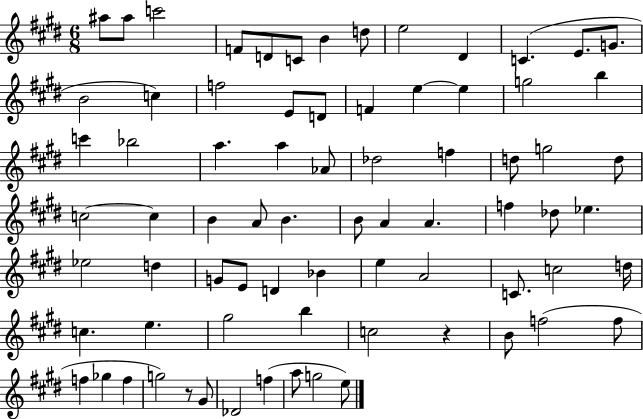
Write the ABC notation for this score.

X:1
T:
M:6/8
L:1/8
K:E
^a ^a =c'4 | =F =D =C B2 =d | e4 D2 | (=C3 E3/2 =G3/2 |
B4 =c2) | =f4 E =D | =F2 e2- e2 | =g4 b2 |
=c'2 _b4 | a3 a2 _A | _d4 =f2 | =d =g4 =d |
=c4- =c2 | B2 A B3 | B A2 A3 | =f2 _d _e3 |
_e4 =d2 | =G E =D2 _B2 | e2 A4 | =C3/2 =c4 =d/2 |
=c3 e3 | g4 b2 | =c4 z2 | B (=f4 =f |
=f2 _g2 =f2 | =g4) z ^G | _D4 (=f2 | a =g4 e) |]